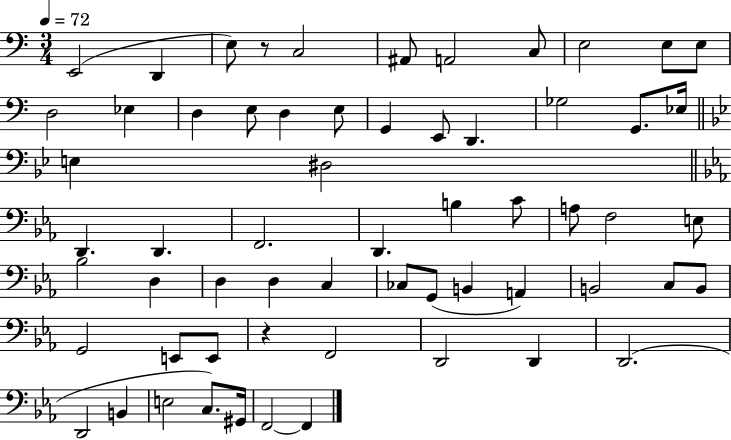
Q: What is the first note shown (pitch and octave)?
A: E2